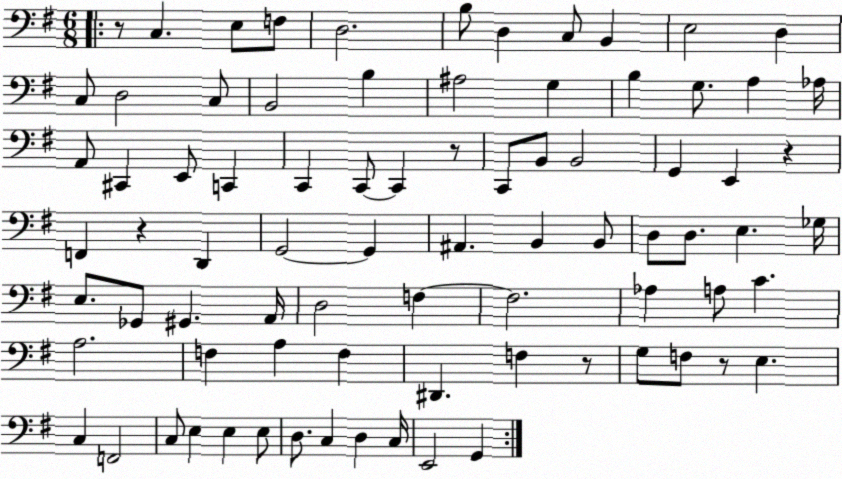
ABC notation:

X:1
T:
M:6/8
L:1/8
K:G clef=bass
|: z C,3 E, =F, | D,6 | B, D,2 C, B,,2 | E,4 D,2 |
C, D,4 C, | B,,4 B,2 | ^A,4 G,2 | B,2 G,3/2 A,2 _A,/2 |
A,, ^C,,2 E,, =C,,2 | C,,2 C,,- C,,2 z | C,, B,, B,,4 | G,,2 E,,2 z2 |
=F,,2 z2 D,,2 | G,,4- G,,2 | ^A,,3 B,,2 B,, | D, D,3/2 E,3 _G,/2 |
E,3/2 _G,, ^G,,3 A,,/2 | D,4 =F,2- | =F,6 | _A,2 =A, C3 |
A,6 | =F,2 A,2 =F,2 | ^D,,3 =F,2 z | G, =F, z E,3 |
C,2 =F,,4 | C, E,2 E,2 E, | D,3/2 C,2 D,2 C,/2 | E,,4 G,,2 :|